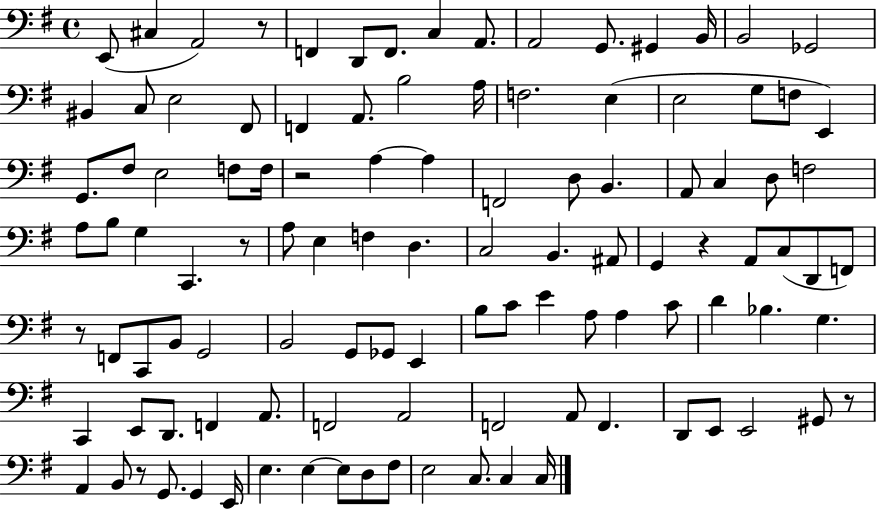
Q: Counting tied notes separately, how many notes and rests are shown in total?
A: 110